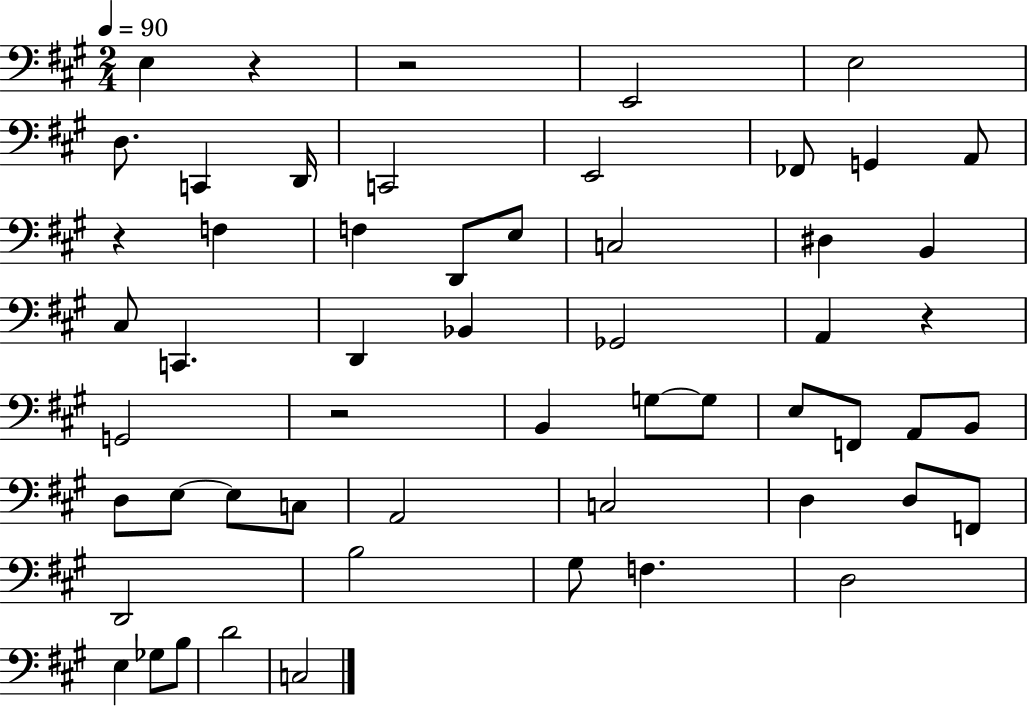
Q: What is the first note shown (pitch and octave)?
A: E3